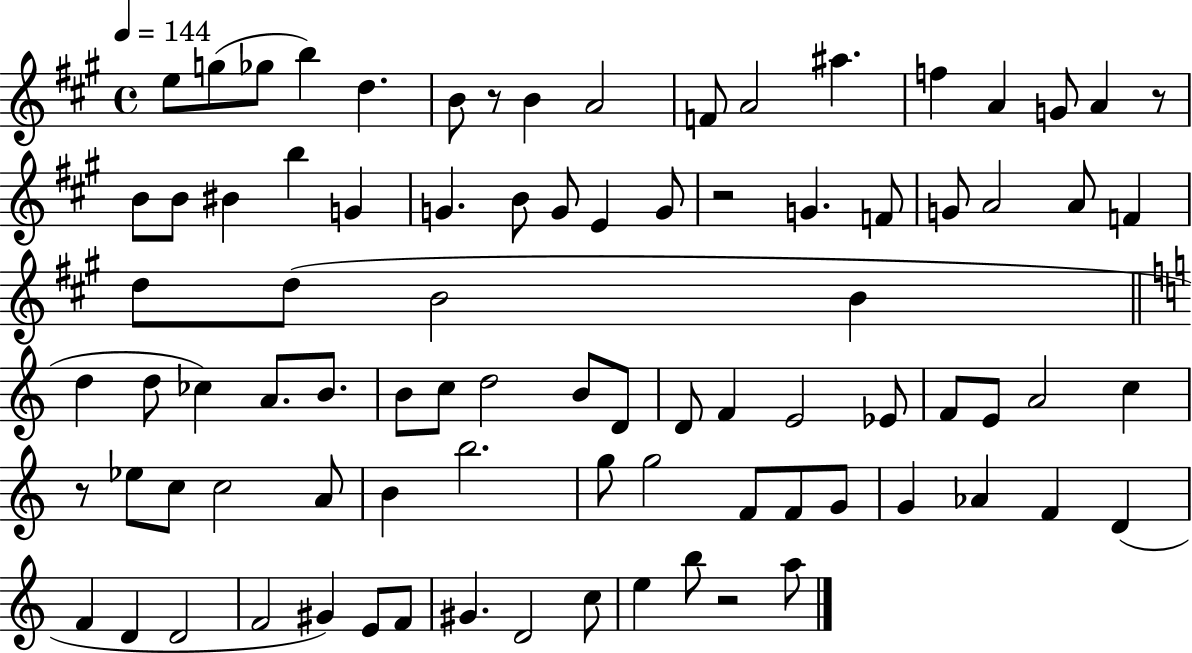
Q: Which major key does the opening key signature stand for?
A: A major